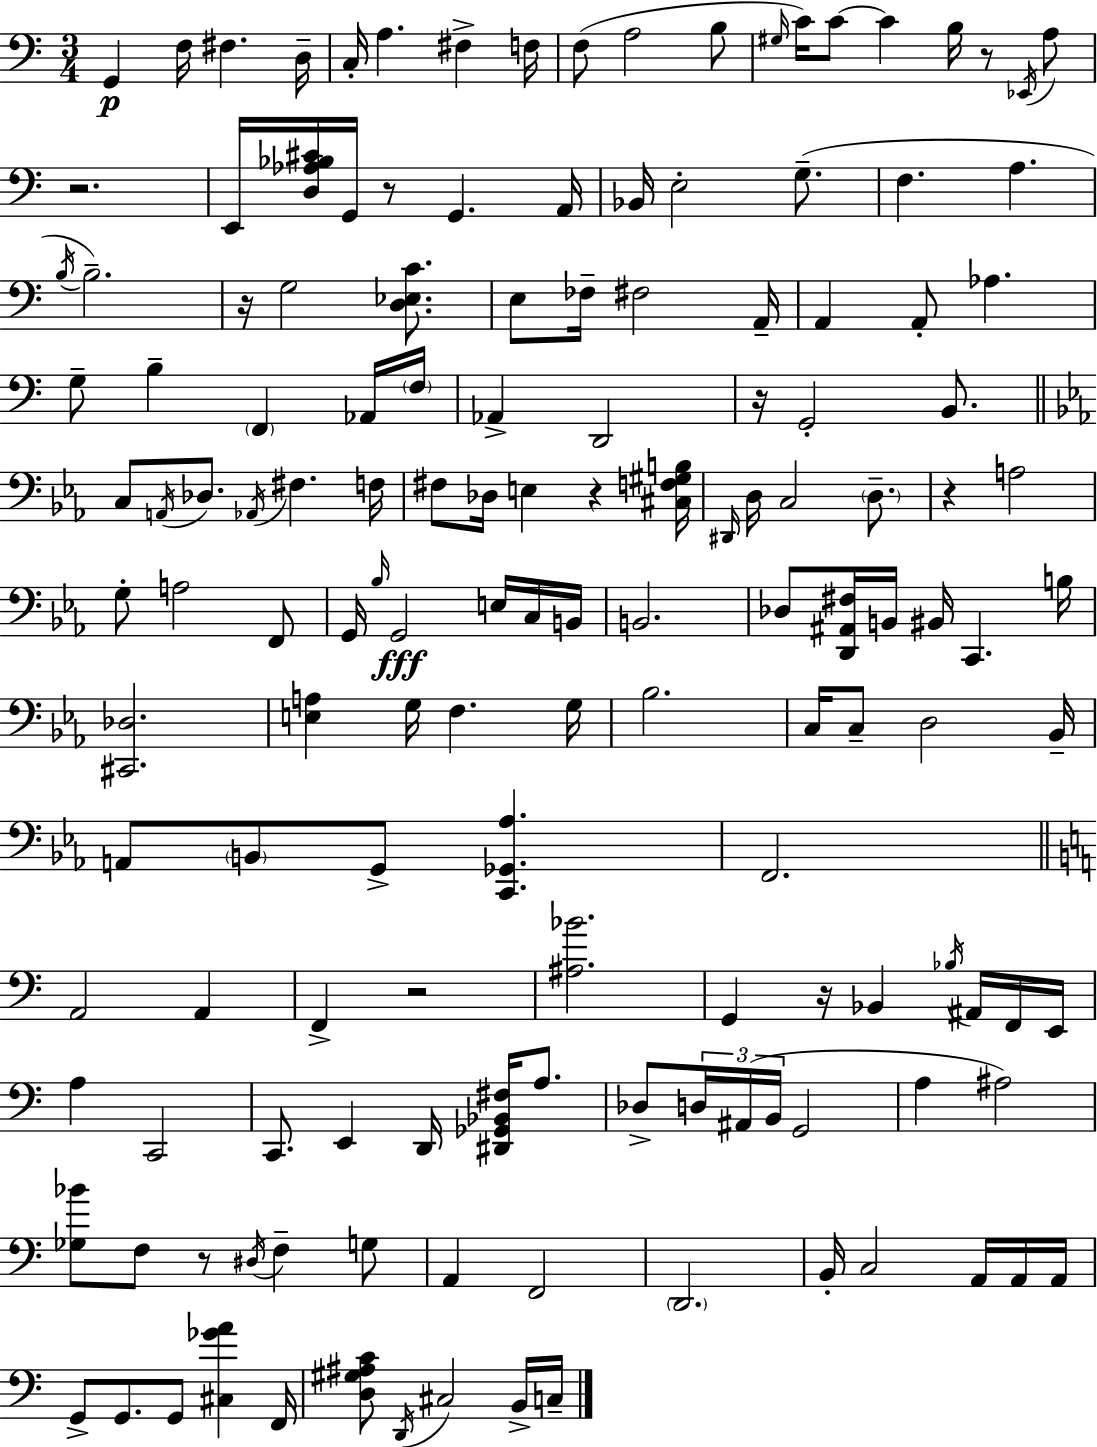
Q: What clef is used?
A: bass